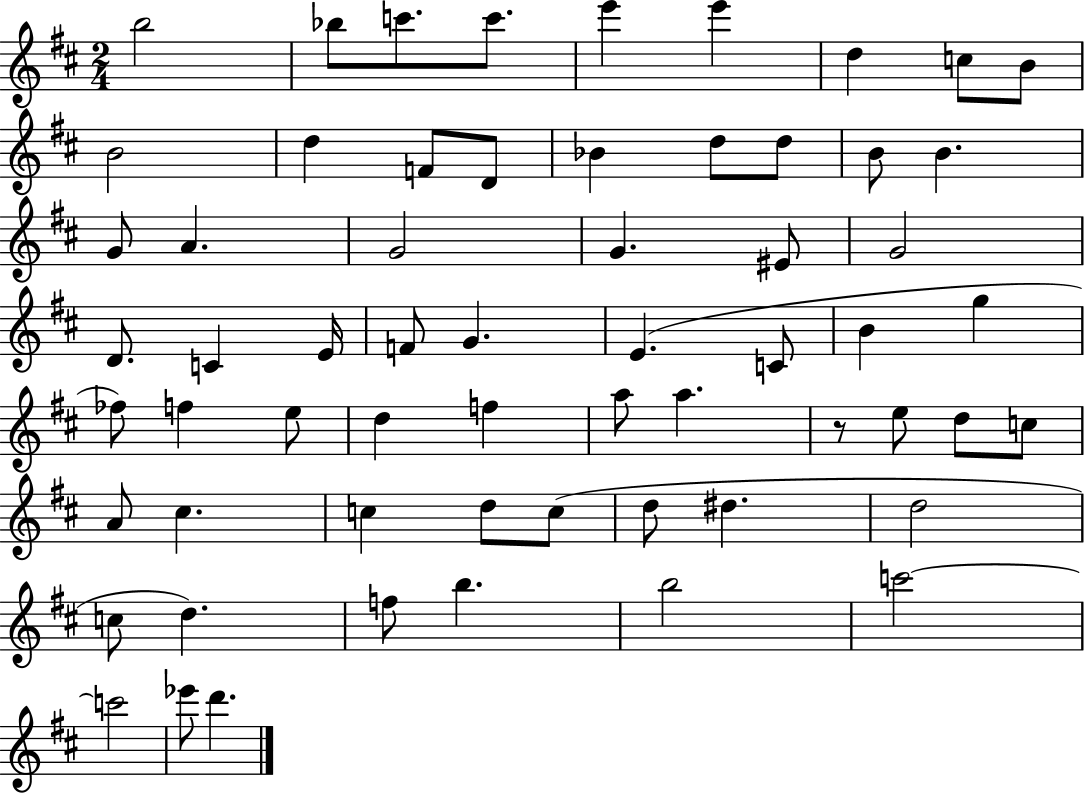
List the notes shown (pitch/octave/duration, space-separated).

B5/h Bb5/e C6/e. C6/e. E6/q E6/q D5/q C5/e B4/e B4/h D5/q F4/e D4/e Bb4/q D5/e D5/e B4/e B4/q. G4/e A4/q. G4/h G4/q. E#4/e G4/h D4/e. C4/q E4/s F4/e G4/q. E4/q. C4/e B4/q G5/q Fb5/e F5/q E5/e D5/q F5/q A5/e A5/q. R/e E5/e D5/e C5/e A4/e C#5/q. C5/q D5/e C5/e D5/e D#5/q. D5/h C5/e D5/q. F5/e B5/q. B5/h C6/h C6/h Eb6/e D6/q.